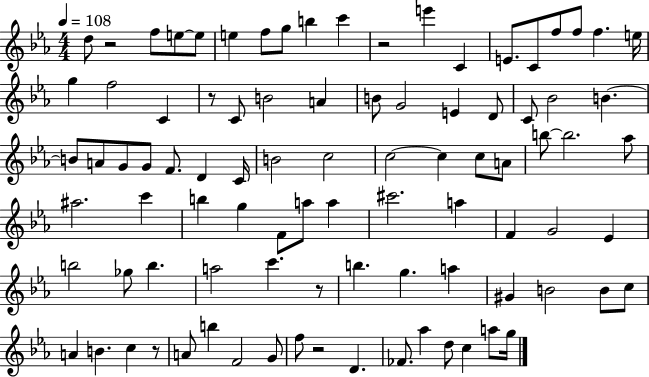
X:1
T:
M:4/4
L:1/8
Q:1/4=108
K:Eb
d z4 f =e- =e | =e2 f g =b2 c'2 | z4 =e'2 C2 | =E3/2 C f f f3 =e/2 |
g2 f4 C2 | z C =B4 =A2 | =B G4 =E2 D | C B4 =B3- |
=B =A G G F3/2 D2 C/2 | =B4 c4 | c4- c2 c =A | =b- =b6 a |
^a6 c'2 | =b2 g2 F =a =a2 | ^c'6 =a2 | F2 G4 E2 |
=b4 _g =b3 | =a4 c'3 z | =b3 g3 =a2 | ^G2 =B4 =B c |
=A2 =B3 c2 z | =A =b2 F4 G | f z4 D3 | _F3/2 a2 d c2 =a g/2 |]